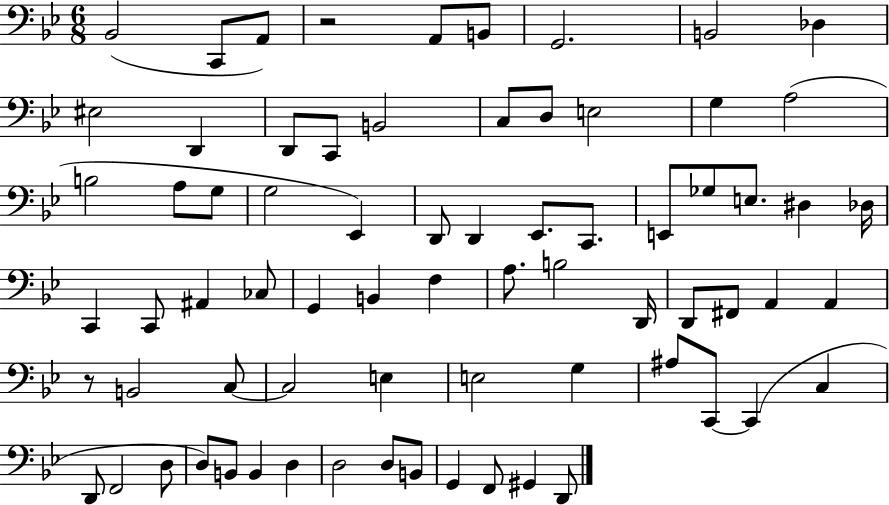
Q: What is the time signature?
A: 6/8